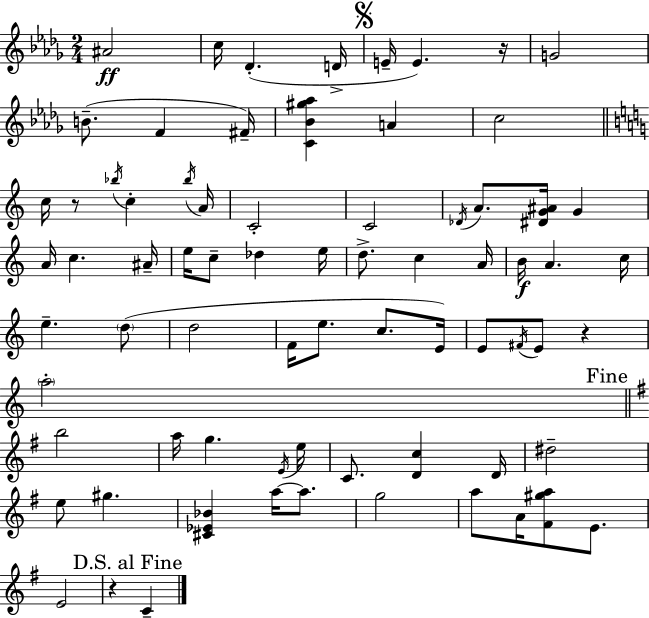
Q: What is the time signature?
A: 2/4